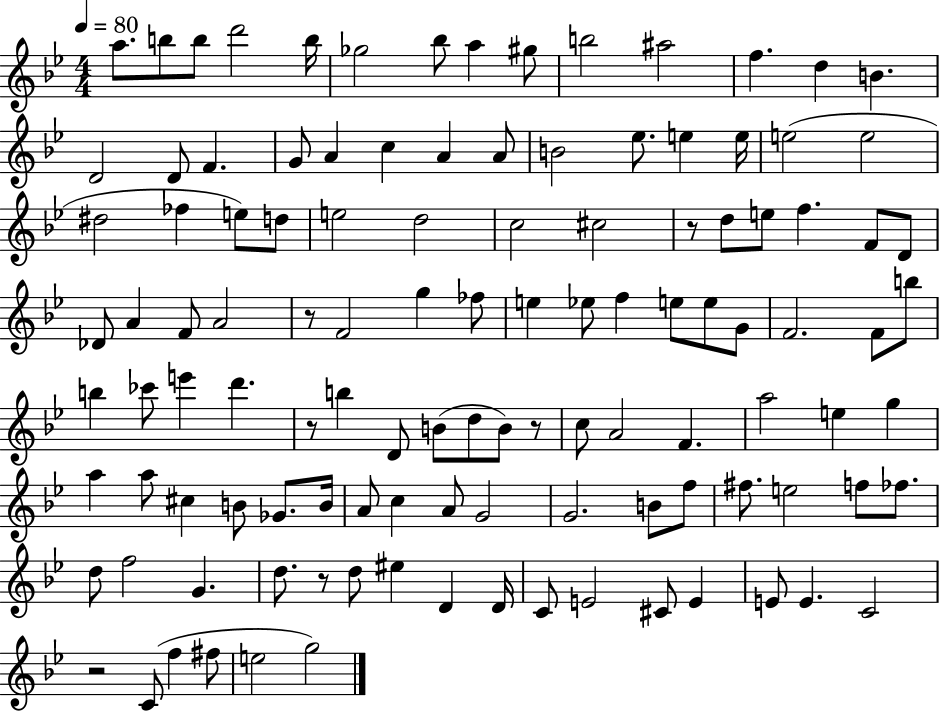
A5/e. B5/e B5/e D6/h B5/s Gb5/h Bb5/e A5/q G#5/e B5/h A#5/h F5/q. D5/q B4/q. D4/h D4/e F4/q. G4/e A4/q C5/q A4/q A4/e B4/h Eb5/e. E5/q E5/s E5/h E5/h D#5/h Fb5/q E5/e D5/e E5/h D5/h C5/h C#5/h R/e D5/e E5/e F5/q. F4/e D4/e Db4/e A4/q F4/e A4/h R/e F4/h G5/q Fb5/e E5/q Eb5/e F5/q E5/e E5/e G4/e F4/h. F4/e B5/e B5/q Cb6/e E6/q D6/q. R/e B5/q D4/e B4/e D5/e B4/e R/e C5/e A4/h F4/q. A5/h E5/q G5/q A5/q A5/e C#5/q B4/e Gb4/e. B4/s A4/e C5/q A4/e G4/h G4/h. B4/e F5/e F#5/e. E5/h F5/e Fb5/e. D5/e F5/h G4/q. D5/e. R/e D5/e E#5/q D4/q D4/s C4/e E4/h C#4/e E4/q E4/e E4/q. C4/h R/h C4/e F5/q F#5/e E5/h G5/h